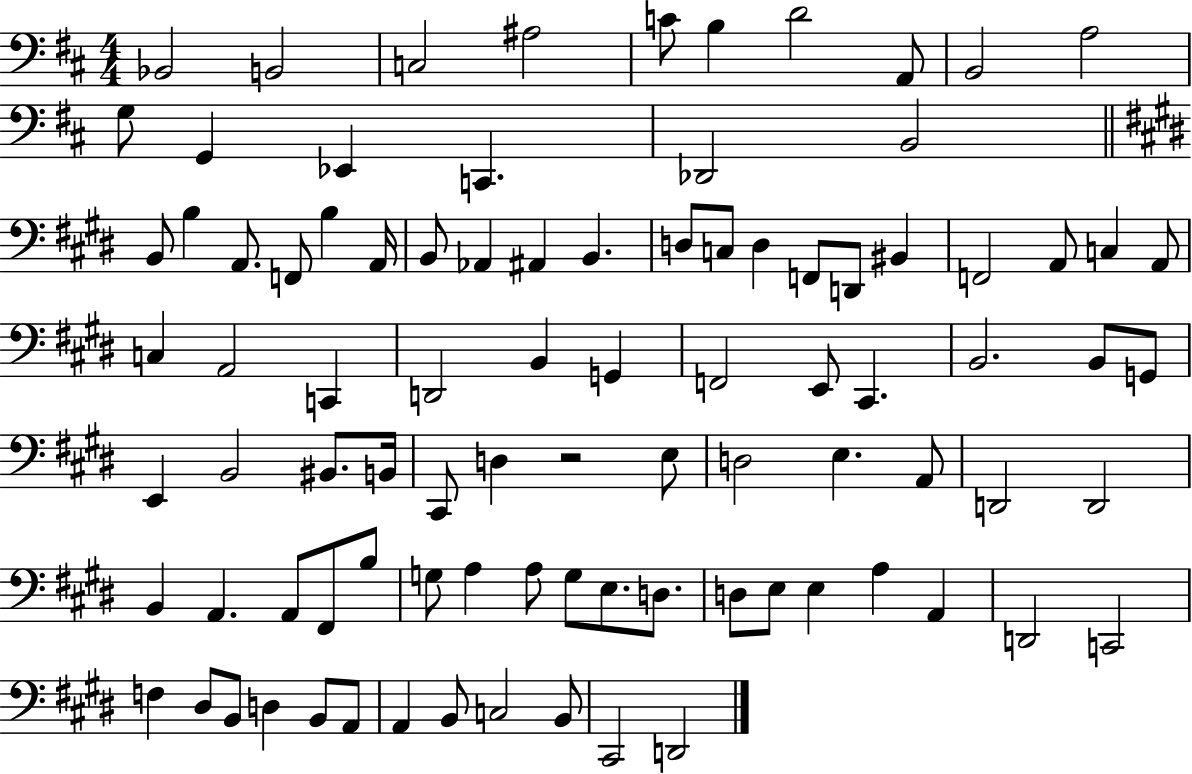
X:1
T:
M:4/4
L:1/8
K:D clef=bass
_B,,4 =B,,4 | =C,4 ^A,4 | =C B,2 D4 A,, | B,,4 A,4 |
G, G,,2 _E,,2 =C,,3 | _D,,4 B,,4 ||
K:E clef=bass
B,, B,2 A,,3/2 =F,, B,2 A,,/2 | B,, _A,,2 ^A,,2 B,,3 | =D, =C, =D,2 =F,, =D,, ^B,,2 | =F,,4 A,, =C,2 A,, |
=C,2 A,,4 =C,,2 | =D,,4 B,,2 =G,,2 | =F,,4 E,, C,,3 | B,,6 B,, =G,, |
E,,2 B,,4 ^B,,3/2 =B,,/2 | C,, =D,2 z4 E, | =D,4 E,3 A,, | =D,,4 =D,,4 |
B,,2 A,,3 A,, F,, B, | =G, A,2 A, =G, E,3/2 =D,3/2 | =D, E, E,2 A,2 A,,2 | =D,,4 =C,,4 |
=F,2 D, B,, =D,2 B,, A,, | A,,2 B,, =C,4 B,, | C,,4 =D,,4 |]